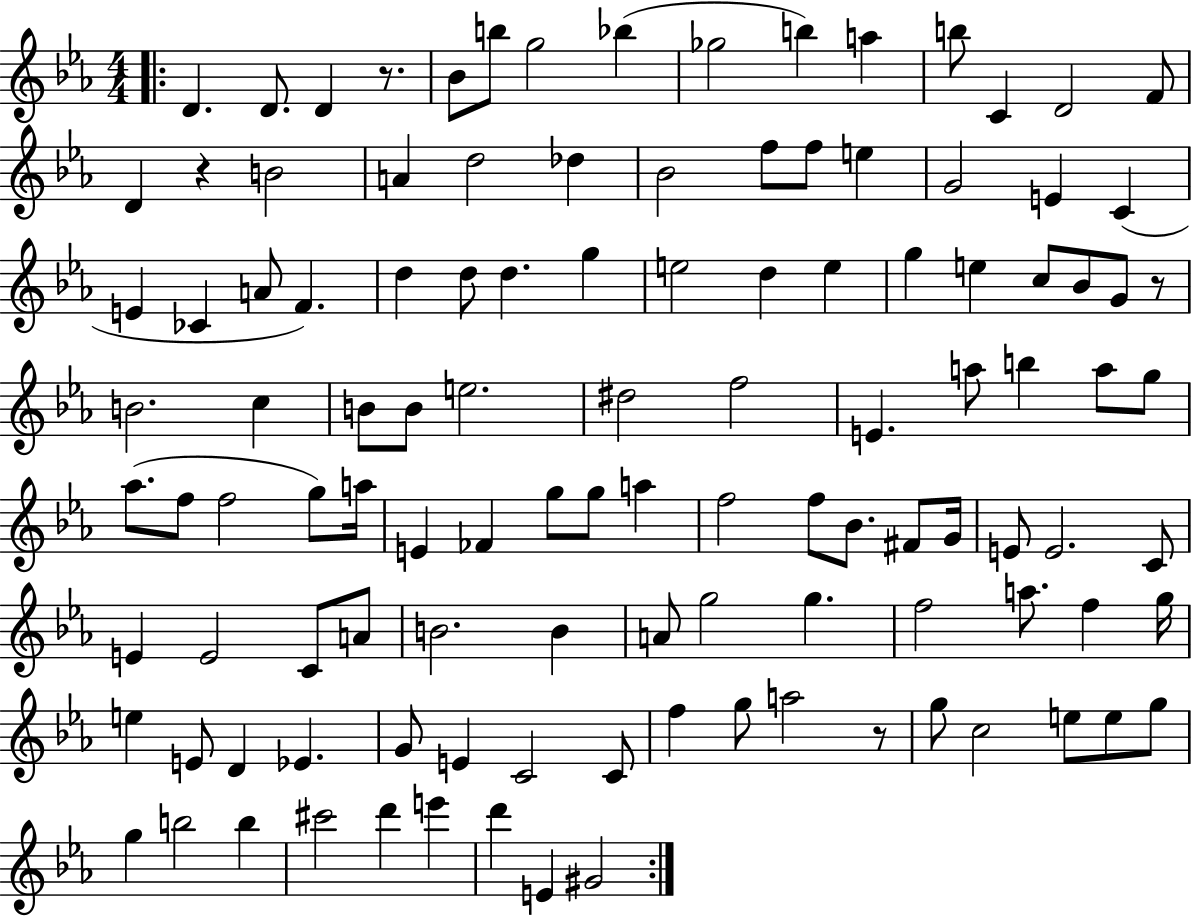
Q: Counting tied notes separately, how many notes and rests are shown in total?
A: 114